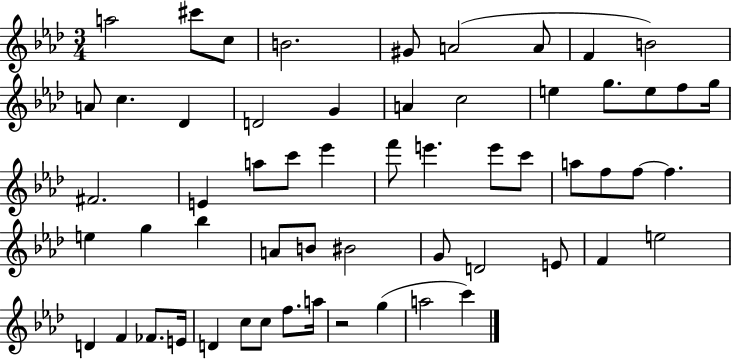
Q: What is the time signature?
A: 3/4